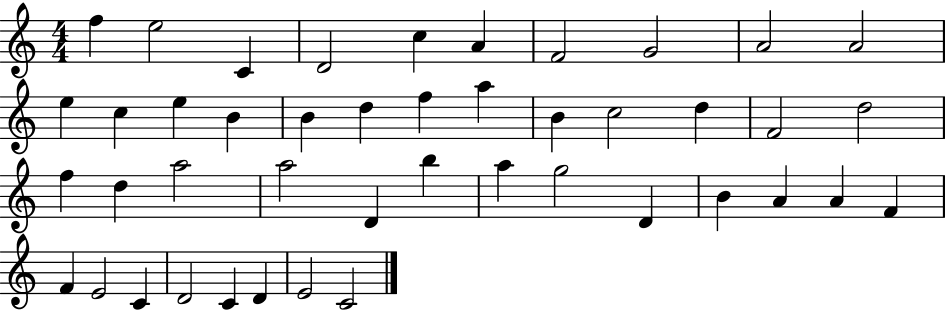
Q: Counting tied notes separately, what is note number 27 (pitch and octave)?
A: A5